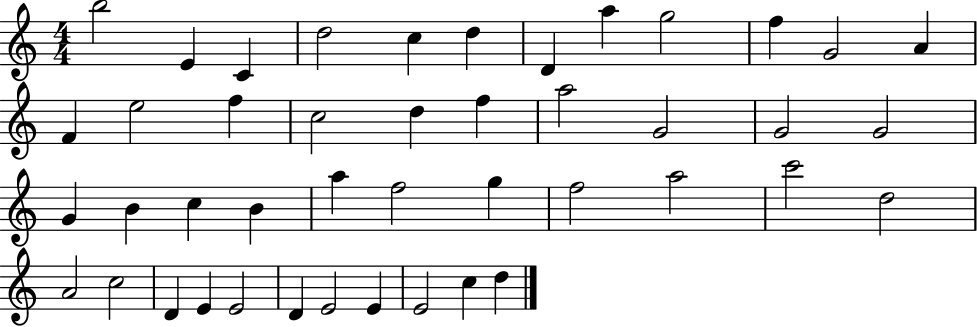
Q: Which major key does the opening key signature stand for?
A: C major